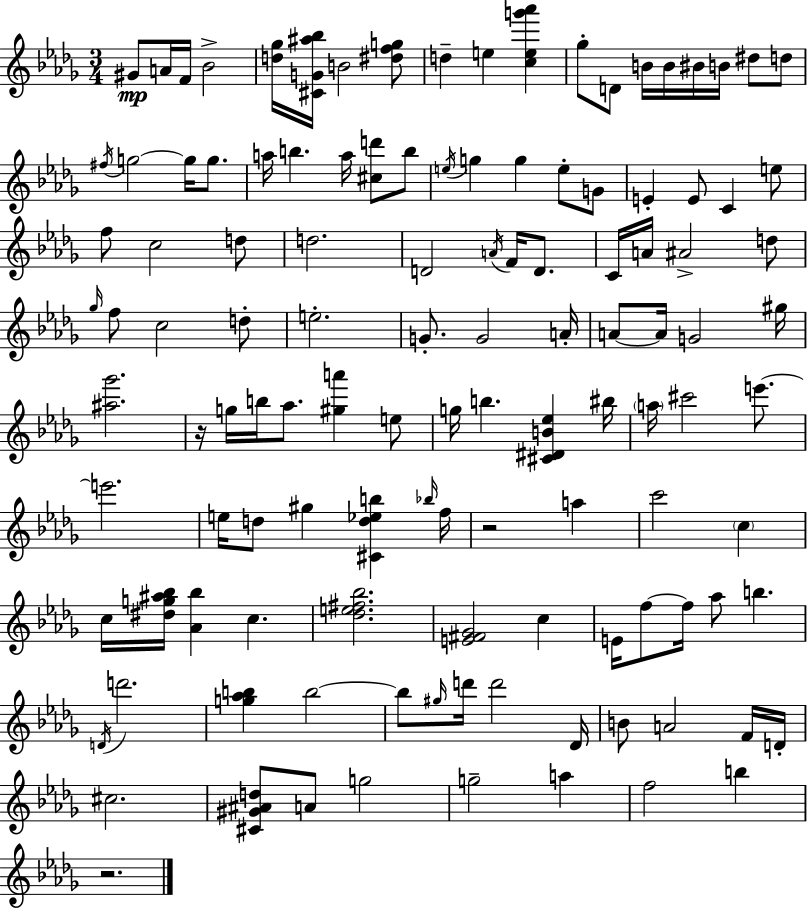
{
  \clef treble
  \numericTimeSignature
  \time 3/4
  \key bes \minor
  gis'8\mp a'16 f'16 bes'2-> | <d'' ges''>16 <cis' g' ais'' bes''>16 b'2 <dis'' f'' g''>8 | d''4-- e''4 <c'' e'' g''' aes'''>4 | ges''8-. d'8 b'16 b'16 bis'16 b'16 dis''8 d''8 | \break \acciaccatura { fis''16 } g''2~ g''16 g''8. | a''16 b''4. a''16 <cis'' d'''>8 b''8 | \acciaccatura { e''16 } g''4 g''4 e''8-. g'8 | e'4-. e'8 c'4 e''8 | \break f''8 c''2 d''8 | d''2. | d'2 \acciaccatura { a'16 } f'16 d'8. | c'16 a'16 ais'2-> d''8 | \break \grace { ges''16 } f''8 c''2 d''8-. | e''2.-. | g'8.-. g'2 a'16-. | a'8~ a'16 g'2 gis''16 | \break <ais'' ges'''>2. | r16 g''16 b''16 aes''8. <gis'' a'''>4 e''8 | g''16 b''4. <cis' dis' b' ees''>4 bis''16 | \parenthesize a''16 cis'''2 e'''8.~ | \break e'''2. | e''16 d''8 gis''4 <cis' d'' ees'' b''>4 \grace { bes''16 } f''16 | r2 a''4 | c'''2 \parenthesize c''4 | \break c''16 <dis'' g'' ais'' bes''>16 <aes' bes''>4 c''4. | <des'' e'' fis'' bes''>2. | <e' fis' ges'>2 c''4 | e'16 f''8~ f''16 aes''8 b''4. | \break \acciaccatura { d'16 } d'''2. | <g'' aes'' b''>4 b''2~ | b''8 \grace { gis''16 } d'''16 d'''2 des'16 | b'8 a'2 f'16 d'16-. | \break cis''2. | <cis' gis' ais' d''>8 a'8 g''2 | g''2-- a''4 | f''2 b''4 | \break r2. | \bar "|."
}